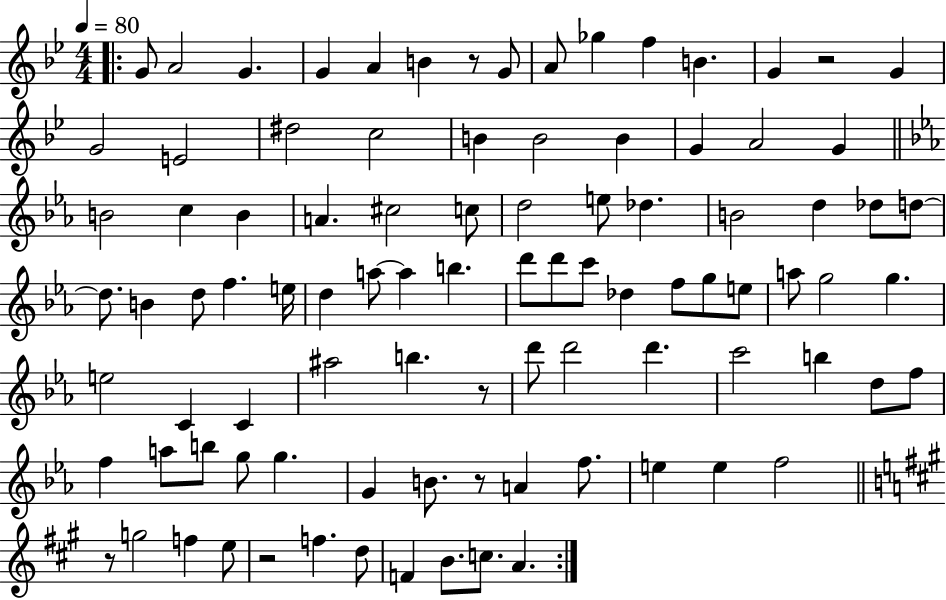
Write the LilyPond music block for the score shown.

{
  \clef treble
  \numericTimeSignature
  \time 4/4
  \key bes \major
  \tempo 4 = 80
  \repeat volta 2 { \bar ".|:" g'8 a'2 g'4. | g'4 a'4 b'4 r8 g'8 | a'8 ges''4 f''4 b'4. | g'4 r2 g'4 | \break g'2 e'2 | dis''2 c''2 | b'4 b'2 b'4 | g'4 a'2 g'4 | \break \bar "||" \break \key c \minor b'2 c''4 b'4 | a'4. cis''2 c''8 | d''2 e''8 des''4. | b'2 d''4 des''8 d''8~ | \break d''8. b'4 d''8 f''4. e''16 | d''4 a''8~ a''4 b''4. | d'''8 d'''8 c'''8 des''4 f''8 g''8 e''8 | a''8 g''2 g''4. | \break e''2 c'4 c'4 | ais''2 b''4. r8 | d'''8 d'''2 d'''4. | c'''2 b''4 d''8 f''8 | \break f''4 a''8 b''8 g''8 g''4. | g'4 b'8. r8 a'4 f''8. | e''4 e''4 f''2 | \bar "||" \break \key a \major r8 g''2 f''4 e''8 | r2 f''4. d''8 | f'4 b'8. c''8. a'4. | }
}